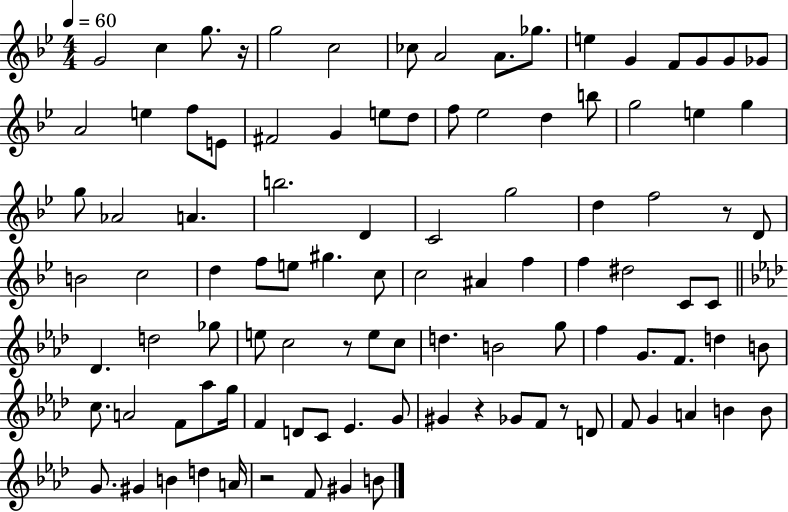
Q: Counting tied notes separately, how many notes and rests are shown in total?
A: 102